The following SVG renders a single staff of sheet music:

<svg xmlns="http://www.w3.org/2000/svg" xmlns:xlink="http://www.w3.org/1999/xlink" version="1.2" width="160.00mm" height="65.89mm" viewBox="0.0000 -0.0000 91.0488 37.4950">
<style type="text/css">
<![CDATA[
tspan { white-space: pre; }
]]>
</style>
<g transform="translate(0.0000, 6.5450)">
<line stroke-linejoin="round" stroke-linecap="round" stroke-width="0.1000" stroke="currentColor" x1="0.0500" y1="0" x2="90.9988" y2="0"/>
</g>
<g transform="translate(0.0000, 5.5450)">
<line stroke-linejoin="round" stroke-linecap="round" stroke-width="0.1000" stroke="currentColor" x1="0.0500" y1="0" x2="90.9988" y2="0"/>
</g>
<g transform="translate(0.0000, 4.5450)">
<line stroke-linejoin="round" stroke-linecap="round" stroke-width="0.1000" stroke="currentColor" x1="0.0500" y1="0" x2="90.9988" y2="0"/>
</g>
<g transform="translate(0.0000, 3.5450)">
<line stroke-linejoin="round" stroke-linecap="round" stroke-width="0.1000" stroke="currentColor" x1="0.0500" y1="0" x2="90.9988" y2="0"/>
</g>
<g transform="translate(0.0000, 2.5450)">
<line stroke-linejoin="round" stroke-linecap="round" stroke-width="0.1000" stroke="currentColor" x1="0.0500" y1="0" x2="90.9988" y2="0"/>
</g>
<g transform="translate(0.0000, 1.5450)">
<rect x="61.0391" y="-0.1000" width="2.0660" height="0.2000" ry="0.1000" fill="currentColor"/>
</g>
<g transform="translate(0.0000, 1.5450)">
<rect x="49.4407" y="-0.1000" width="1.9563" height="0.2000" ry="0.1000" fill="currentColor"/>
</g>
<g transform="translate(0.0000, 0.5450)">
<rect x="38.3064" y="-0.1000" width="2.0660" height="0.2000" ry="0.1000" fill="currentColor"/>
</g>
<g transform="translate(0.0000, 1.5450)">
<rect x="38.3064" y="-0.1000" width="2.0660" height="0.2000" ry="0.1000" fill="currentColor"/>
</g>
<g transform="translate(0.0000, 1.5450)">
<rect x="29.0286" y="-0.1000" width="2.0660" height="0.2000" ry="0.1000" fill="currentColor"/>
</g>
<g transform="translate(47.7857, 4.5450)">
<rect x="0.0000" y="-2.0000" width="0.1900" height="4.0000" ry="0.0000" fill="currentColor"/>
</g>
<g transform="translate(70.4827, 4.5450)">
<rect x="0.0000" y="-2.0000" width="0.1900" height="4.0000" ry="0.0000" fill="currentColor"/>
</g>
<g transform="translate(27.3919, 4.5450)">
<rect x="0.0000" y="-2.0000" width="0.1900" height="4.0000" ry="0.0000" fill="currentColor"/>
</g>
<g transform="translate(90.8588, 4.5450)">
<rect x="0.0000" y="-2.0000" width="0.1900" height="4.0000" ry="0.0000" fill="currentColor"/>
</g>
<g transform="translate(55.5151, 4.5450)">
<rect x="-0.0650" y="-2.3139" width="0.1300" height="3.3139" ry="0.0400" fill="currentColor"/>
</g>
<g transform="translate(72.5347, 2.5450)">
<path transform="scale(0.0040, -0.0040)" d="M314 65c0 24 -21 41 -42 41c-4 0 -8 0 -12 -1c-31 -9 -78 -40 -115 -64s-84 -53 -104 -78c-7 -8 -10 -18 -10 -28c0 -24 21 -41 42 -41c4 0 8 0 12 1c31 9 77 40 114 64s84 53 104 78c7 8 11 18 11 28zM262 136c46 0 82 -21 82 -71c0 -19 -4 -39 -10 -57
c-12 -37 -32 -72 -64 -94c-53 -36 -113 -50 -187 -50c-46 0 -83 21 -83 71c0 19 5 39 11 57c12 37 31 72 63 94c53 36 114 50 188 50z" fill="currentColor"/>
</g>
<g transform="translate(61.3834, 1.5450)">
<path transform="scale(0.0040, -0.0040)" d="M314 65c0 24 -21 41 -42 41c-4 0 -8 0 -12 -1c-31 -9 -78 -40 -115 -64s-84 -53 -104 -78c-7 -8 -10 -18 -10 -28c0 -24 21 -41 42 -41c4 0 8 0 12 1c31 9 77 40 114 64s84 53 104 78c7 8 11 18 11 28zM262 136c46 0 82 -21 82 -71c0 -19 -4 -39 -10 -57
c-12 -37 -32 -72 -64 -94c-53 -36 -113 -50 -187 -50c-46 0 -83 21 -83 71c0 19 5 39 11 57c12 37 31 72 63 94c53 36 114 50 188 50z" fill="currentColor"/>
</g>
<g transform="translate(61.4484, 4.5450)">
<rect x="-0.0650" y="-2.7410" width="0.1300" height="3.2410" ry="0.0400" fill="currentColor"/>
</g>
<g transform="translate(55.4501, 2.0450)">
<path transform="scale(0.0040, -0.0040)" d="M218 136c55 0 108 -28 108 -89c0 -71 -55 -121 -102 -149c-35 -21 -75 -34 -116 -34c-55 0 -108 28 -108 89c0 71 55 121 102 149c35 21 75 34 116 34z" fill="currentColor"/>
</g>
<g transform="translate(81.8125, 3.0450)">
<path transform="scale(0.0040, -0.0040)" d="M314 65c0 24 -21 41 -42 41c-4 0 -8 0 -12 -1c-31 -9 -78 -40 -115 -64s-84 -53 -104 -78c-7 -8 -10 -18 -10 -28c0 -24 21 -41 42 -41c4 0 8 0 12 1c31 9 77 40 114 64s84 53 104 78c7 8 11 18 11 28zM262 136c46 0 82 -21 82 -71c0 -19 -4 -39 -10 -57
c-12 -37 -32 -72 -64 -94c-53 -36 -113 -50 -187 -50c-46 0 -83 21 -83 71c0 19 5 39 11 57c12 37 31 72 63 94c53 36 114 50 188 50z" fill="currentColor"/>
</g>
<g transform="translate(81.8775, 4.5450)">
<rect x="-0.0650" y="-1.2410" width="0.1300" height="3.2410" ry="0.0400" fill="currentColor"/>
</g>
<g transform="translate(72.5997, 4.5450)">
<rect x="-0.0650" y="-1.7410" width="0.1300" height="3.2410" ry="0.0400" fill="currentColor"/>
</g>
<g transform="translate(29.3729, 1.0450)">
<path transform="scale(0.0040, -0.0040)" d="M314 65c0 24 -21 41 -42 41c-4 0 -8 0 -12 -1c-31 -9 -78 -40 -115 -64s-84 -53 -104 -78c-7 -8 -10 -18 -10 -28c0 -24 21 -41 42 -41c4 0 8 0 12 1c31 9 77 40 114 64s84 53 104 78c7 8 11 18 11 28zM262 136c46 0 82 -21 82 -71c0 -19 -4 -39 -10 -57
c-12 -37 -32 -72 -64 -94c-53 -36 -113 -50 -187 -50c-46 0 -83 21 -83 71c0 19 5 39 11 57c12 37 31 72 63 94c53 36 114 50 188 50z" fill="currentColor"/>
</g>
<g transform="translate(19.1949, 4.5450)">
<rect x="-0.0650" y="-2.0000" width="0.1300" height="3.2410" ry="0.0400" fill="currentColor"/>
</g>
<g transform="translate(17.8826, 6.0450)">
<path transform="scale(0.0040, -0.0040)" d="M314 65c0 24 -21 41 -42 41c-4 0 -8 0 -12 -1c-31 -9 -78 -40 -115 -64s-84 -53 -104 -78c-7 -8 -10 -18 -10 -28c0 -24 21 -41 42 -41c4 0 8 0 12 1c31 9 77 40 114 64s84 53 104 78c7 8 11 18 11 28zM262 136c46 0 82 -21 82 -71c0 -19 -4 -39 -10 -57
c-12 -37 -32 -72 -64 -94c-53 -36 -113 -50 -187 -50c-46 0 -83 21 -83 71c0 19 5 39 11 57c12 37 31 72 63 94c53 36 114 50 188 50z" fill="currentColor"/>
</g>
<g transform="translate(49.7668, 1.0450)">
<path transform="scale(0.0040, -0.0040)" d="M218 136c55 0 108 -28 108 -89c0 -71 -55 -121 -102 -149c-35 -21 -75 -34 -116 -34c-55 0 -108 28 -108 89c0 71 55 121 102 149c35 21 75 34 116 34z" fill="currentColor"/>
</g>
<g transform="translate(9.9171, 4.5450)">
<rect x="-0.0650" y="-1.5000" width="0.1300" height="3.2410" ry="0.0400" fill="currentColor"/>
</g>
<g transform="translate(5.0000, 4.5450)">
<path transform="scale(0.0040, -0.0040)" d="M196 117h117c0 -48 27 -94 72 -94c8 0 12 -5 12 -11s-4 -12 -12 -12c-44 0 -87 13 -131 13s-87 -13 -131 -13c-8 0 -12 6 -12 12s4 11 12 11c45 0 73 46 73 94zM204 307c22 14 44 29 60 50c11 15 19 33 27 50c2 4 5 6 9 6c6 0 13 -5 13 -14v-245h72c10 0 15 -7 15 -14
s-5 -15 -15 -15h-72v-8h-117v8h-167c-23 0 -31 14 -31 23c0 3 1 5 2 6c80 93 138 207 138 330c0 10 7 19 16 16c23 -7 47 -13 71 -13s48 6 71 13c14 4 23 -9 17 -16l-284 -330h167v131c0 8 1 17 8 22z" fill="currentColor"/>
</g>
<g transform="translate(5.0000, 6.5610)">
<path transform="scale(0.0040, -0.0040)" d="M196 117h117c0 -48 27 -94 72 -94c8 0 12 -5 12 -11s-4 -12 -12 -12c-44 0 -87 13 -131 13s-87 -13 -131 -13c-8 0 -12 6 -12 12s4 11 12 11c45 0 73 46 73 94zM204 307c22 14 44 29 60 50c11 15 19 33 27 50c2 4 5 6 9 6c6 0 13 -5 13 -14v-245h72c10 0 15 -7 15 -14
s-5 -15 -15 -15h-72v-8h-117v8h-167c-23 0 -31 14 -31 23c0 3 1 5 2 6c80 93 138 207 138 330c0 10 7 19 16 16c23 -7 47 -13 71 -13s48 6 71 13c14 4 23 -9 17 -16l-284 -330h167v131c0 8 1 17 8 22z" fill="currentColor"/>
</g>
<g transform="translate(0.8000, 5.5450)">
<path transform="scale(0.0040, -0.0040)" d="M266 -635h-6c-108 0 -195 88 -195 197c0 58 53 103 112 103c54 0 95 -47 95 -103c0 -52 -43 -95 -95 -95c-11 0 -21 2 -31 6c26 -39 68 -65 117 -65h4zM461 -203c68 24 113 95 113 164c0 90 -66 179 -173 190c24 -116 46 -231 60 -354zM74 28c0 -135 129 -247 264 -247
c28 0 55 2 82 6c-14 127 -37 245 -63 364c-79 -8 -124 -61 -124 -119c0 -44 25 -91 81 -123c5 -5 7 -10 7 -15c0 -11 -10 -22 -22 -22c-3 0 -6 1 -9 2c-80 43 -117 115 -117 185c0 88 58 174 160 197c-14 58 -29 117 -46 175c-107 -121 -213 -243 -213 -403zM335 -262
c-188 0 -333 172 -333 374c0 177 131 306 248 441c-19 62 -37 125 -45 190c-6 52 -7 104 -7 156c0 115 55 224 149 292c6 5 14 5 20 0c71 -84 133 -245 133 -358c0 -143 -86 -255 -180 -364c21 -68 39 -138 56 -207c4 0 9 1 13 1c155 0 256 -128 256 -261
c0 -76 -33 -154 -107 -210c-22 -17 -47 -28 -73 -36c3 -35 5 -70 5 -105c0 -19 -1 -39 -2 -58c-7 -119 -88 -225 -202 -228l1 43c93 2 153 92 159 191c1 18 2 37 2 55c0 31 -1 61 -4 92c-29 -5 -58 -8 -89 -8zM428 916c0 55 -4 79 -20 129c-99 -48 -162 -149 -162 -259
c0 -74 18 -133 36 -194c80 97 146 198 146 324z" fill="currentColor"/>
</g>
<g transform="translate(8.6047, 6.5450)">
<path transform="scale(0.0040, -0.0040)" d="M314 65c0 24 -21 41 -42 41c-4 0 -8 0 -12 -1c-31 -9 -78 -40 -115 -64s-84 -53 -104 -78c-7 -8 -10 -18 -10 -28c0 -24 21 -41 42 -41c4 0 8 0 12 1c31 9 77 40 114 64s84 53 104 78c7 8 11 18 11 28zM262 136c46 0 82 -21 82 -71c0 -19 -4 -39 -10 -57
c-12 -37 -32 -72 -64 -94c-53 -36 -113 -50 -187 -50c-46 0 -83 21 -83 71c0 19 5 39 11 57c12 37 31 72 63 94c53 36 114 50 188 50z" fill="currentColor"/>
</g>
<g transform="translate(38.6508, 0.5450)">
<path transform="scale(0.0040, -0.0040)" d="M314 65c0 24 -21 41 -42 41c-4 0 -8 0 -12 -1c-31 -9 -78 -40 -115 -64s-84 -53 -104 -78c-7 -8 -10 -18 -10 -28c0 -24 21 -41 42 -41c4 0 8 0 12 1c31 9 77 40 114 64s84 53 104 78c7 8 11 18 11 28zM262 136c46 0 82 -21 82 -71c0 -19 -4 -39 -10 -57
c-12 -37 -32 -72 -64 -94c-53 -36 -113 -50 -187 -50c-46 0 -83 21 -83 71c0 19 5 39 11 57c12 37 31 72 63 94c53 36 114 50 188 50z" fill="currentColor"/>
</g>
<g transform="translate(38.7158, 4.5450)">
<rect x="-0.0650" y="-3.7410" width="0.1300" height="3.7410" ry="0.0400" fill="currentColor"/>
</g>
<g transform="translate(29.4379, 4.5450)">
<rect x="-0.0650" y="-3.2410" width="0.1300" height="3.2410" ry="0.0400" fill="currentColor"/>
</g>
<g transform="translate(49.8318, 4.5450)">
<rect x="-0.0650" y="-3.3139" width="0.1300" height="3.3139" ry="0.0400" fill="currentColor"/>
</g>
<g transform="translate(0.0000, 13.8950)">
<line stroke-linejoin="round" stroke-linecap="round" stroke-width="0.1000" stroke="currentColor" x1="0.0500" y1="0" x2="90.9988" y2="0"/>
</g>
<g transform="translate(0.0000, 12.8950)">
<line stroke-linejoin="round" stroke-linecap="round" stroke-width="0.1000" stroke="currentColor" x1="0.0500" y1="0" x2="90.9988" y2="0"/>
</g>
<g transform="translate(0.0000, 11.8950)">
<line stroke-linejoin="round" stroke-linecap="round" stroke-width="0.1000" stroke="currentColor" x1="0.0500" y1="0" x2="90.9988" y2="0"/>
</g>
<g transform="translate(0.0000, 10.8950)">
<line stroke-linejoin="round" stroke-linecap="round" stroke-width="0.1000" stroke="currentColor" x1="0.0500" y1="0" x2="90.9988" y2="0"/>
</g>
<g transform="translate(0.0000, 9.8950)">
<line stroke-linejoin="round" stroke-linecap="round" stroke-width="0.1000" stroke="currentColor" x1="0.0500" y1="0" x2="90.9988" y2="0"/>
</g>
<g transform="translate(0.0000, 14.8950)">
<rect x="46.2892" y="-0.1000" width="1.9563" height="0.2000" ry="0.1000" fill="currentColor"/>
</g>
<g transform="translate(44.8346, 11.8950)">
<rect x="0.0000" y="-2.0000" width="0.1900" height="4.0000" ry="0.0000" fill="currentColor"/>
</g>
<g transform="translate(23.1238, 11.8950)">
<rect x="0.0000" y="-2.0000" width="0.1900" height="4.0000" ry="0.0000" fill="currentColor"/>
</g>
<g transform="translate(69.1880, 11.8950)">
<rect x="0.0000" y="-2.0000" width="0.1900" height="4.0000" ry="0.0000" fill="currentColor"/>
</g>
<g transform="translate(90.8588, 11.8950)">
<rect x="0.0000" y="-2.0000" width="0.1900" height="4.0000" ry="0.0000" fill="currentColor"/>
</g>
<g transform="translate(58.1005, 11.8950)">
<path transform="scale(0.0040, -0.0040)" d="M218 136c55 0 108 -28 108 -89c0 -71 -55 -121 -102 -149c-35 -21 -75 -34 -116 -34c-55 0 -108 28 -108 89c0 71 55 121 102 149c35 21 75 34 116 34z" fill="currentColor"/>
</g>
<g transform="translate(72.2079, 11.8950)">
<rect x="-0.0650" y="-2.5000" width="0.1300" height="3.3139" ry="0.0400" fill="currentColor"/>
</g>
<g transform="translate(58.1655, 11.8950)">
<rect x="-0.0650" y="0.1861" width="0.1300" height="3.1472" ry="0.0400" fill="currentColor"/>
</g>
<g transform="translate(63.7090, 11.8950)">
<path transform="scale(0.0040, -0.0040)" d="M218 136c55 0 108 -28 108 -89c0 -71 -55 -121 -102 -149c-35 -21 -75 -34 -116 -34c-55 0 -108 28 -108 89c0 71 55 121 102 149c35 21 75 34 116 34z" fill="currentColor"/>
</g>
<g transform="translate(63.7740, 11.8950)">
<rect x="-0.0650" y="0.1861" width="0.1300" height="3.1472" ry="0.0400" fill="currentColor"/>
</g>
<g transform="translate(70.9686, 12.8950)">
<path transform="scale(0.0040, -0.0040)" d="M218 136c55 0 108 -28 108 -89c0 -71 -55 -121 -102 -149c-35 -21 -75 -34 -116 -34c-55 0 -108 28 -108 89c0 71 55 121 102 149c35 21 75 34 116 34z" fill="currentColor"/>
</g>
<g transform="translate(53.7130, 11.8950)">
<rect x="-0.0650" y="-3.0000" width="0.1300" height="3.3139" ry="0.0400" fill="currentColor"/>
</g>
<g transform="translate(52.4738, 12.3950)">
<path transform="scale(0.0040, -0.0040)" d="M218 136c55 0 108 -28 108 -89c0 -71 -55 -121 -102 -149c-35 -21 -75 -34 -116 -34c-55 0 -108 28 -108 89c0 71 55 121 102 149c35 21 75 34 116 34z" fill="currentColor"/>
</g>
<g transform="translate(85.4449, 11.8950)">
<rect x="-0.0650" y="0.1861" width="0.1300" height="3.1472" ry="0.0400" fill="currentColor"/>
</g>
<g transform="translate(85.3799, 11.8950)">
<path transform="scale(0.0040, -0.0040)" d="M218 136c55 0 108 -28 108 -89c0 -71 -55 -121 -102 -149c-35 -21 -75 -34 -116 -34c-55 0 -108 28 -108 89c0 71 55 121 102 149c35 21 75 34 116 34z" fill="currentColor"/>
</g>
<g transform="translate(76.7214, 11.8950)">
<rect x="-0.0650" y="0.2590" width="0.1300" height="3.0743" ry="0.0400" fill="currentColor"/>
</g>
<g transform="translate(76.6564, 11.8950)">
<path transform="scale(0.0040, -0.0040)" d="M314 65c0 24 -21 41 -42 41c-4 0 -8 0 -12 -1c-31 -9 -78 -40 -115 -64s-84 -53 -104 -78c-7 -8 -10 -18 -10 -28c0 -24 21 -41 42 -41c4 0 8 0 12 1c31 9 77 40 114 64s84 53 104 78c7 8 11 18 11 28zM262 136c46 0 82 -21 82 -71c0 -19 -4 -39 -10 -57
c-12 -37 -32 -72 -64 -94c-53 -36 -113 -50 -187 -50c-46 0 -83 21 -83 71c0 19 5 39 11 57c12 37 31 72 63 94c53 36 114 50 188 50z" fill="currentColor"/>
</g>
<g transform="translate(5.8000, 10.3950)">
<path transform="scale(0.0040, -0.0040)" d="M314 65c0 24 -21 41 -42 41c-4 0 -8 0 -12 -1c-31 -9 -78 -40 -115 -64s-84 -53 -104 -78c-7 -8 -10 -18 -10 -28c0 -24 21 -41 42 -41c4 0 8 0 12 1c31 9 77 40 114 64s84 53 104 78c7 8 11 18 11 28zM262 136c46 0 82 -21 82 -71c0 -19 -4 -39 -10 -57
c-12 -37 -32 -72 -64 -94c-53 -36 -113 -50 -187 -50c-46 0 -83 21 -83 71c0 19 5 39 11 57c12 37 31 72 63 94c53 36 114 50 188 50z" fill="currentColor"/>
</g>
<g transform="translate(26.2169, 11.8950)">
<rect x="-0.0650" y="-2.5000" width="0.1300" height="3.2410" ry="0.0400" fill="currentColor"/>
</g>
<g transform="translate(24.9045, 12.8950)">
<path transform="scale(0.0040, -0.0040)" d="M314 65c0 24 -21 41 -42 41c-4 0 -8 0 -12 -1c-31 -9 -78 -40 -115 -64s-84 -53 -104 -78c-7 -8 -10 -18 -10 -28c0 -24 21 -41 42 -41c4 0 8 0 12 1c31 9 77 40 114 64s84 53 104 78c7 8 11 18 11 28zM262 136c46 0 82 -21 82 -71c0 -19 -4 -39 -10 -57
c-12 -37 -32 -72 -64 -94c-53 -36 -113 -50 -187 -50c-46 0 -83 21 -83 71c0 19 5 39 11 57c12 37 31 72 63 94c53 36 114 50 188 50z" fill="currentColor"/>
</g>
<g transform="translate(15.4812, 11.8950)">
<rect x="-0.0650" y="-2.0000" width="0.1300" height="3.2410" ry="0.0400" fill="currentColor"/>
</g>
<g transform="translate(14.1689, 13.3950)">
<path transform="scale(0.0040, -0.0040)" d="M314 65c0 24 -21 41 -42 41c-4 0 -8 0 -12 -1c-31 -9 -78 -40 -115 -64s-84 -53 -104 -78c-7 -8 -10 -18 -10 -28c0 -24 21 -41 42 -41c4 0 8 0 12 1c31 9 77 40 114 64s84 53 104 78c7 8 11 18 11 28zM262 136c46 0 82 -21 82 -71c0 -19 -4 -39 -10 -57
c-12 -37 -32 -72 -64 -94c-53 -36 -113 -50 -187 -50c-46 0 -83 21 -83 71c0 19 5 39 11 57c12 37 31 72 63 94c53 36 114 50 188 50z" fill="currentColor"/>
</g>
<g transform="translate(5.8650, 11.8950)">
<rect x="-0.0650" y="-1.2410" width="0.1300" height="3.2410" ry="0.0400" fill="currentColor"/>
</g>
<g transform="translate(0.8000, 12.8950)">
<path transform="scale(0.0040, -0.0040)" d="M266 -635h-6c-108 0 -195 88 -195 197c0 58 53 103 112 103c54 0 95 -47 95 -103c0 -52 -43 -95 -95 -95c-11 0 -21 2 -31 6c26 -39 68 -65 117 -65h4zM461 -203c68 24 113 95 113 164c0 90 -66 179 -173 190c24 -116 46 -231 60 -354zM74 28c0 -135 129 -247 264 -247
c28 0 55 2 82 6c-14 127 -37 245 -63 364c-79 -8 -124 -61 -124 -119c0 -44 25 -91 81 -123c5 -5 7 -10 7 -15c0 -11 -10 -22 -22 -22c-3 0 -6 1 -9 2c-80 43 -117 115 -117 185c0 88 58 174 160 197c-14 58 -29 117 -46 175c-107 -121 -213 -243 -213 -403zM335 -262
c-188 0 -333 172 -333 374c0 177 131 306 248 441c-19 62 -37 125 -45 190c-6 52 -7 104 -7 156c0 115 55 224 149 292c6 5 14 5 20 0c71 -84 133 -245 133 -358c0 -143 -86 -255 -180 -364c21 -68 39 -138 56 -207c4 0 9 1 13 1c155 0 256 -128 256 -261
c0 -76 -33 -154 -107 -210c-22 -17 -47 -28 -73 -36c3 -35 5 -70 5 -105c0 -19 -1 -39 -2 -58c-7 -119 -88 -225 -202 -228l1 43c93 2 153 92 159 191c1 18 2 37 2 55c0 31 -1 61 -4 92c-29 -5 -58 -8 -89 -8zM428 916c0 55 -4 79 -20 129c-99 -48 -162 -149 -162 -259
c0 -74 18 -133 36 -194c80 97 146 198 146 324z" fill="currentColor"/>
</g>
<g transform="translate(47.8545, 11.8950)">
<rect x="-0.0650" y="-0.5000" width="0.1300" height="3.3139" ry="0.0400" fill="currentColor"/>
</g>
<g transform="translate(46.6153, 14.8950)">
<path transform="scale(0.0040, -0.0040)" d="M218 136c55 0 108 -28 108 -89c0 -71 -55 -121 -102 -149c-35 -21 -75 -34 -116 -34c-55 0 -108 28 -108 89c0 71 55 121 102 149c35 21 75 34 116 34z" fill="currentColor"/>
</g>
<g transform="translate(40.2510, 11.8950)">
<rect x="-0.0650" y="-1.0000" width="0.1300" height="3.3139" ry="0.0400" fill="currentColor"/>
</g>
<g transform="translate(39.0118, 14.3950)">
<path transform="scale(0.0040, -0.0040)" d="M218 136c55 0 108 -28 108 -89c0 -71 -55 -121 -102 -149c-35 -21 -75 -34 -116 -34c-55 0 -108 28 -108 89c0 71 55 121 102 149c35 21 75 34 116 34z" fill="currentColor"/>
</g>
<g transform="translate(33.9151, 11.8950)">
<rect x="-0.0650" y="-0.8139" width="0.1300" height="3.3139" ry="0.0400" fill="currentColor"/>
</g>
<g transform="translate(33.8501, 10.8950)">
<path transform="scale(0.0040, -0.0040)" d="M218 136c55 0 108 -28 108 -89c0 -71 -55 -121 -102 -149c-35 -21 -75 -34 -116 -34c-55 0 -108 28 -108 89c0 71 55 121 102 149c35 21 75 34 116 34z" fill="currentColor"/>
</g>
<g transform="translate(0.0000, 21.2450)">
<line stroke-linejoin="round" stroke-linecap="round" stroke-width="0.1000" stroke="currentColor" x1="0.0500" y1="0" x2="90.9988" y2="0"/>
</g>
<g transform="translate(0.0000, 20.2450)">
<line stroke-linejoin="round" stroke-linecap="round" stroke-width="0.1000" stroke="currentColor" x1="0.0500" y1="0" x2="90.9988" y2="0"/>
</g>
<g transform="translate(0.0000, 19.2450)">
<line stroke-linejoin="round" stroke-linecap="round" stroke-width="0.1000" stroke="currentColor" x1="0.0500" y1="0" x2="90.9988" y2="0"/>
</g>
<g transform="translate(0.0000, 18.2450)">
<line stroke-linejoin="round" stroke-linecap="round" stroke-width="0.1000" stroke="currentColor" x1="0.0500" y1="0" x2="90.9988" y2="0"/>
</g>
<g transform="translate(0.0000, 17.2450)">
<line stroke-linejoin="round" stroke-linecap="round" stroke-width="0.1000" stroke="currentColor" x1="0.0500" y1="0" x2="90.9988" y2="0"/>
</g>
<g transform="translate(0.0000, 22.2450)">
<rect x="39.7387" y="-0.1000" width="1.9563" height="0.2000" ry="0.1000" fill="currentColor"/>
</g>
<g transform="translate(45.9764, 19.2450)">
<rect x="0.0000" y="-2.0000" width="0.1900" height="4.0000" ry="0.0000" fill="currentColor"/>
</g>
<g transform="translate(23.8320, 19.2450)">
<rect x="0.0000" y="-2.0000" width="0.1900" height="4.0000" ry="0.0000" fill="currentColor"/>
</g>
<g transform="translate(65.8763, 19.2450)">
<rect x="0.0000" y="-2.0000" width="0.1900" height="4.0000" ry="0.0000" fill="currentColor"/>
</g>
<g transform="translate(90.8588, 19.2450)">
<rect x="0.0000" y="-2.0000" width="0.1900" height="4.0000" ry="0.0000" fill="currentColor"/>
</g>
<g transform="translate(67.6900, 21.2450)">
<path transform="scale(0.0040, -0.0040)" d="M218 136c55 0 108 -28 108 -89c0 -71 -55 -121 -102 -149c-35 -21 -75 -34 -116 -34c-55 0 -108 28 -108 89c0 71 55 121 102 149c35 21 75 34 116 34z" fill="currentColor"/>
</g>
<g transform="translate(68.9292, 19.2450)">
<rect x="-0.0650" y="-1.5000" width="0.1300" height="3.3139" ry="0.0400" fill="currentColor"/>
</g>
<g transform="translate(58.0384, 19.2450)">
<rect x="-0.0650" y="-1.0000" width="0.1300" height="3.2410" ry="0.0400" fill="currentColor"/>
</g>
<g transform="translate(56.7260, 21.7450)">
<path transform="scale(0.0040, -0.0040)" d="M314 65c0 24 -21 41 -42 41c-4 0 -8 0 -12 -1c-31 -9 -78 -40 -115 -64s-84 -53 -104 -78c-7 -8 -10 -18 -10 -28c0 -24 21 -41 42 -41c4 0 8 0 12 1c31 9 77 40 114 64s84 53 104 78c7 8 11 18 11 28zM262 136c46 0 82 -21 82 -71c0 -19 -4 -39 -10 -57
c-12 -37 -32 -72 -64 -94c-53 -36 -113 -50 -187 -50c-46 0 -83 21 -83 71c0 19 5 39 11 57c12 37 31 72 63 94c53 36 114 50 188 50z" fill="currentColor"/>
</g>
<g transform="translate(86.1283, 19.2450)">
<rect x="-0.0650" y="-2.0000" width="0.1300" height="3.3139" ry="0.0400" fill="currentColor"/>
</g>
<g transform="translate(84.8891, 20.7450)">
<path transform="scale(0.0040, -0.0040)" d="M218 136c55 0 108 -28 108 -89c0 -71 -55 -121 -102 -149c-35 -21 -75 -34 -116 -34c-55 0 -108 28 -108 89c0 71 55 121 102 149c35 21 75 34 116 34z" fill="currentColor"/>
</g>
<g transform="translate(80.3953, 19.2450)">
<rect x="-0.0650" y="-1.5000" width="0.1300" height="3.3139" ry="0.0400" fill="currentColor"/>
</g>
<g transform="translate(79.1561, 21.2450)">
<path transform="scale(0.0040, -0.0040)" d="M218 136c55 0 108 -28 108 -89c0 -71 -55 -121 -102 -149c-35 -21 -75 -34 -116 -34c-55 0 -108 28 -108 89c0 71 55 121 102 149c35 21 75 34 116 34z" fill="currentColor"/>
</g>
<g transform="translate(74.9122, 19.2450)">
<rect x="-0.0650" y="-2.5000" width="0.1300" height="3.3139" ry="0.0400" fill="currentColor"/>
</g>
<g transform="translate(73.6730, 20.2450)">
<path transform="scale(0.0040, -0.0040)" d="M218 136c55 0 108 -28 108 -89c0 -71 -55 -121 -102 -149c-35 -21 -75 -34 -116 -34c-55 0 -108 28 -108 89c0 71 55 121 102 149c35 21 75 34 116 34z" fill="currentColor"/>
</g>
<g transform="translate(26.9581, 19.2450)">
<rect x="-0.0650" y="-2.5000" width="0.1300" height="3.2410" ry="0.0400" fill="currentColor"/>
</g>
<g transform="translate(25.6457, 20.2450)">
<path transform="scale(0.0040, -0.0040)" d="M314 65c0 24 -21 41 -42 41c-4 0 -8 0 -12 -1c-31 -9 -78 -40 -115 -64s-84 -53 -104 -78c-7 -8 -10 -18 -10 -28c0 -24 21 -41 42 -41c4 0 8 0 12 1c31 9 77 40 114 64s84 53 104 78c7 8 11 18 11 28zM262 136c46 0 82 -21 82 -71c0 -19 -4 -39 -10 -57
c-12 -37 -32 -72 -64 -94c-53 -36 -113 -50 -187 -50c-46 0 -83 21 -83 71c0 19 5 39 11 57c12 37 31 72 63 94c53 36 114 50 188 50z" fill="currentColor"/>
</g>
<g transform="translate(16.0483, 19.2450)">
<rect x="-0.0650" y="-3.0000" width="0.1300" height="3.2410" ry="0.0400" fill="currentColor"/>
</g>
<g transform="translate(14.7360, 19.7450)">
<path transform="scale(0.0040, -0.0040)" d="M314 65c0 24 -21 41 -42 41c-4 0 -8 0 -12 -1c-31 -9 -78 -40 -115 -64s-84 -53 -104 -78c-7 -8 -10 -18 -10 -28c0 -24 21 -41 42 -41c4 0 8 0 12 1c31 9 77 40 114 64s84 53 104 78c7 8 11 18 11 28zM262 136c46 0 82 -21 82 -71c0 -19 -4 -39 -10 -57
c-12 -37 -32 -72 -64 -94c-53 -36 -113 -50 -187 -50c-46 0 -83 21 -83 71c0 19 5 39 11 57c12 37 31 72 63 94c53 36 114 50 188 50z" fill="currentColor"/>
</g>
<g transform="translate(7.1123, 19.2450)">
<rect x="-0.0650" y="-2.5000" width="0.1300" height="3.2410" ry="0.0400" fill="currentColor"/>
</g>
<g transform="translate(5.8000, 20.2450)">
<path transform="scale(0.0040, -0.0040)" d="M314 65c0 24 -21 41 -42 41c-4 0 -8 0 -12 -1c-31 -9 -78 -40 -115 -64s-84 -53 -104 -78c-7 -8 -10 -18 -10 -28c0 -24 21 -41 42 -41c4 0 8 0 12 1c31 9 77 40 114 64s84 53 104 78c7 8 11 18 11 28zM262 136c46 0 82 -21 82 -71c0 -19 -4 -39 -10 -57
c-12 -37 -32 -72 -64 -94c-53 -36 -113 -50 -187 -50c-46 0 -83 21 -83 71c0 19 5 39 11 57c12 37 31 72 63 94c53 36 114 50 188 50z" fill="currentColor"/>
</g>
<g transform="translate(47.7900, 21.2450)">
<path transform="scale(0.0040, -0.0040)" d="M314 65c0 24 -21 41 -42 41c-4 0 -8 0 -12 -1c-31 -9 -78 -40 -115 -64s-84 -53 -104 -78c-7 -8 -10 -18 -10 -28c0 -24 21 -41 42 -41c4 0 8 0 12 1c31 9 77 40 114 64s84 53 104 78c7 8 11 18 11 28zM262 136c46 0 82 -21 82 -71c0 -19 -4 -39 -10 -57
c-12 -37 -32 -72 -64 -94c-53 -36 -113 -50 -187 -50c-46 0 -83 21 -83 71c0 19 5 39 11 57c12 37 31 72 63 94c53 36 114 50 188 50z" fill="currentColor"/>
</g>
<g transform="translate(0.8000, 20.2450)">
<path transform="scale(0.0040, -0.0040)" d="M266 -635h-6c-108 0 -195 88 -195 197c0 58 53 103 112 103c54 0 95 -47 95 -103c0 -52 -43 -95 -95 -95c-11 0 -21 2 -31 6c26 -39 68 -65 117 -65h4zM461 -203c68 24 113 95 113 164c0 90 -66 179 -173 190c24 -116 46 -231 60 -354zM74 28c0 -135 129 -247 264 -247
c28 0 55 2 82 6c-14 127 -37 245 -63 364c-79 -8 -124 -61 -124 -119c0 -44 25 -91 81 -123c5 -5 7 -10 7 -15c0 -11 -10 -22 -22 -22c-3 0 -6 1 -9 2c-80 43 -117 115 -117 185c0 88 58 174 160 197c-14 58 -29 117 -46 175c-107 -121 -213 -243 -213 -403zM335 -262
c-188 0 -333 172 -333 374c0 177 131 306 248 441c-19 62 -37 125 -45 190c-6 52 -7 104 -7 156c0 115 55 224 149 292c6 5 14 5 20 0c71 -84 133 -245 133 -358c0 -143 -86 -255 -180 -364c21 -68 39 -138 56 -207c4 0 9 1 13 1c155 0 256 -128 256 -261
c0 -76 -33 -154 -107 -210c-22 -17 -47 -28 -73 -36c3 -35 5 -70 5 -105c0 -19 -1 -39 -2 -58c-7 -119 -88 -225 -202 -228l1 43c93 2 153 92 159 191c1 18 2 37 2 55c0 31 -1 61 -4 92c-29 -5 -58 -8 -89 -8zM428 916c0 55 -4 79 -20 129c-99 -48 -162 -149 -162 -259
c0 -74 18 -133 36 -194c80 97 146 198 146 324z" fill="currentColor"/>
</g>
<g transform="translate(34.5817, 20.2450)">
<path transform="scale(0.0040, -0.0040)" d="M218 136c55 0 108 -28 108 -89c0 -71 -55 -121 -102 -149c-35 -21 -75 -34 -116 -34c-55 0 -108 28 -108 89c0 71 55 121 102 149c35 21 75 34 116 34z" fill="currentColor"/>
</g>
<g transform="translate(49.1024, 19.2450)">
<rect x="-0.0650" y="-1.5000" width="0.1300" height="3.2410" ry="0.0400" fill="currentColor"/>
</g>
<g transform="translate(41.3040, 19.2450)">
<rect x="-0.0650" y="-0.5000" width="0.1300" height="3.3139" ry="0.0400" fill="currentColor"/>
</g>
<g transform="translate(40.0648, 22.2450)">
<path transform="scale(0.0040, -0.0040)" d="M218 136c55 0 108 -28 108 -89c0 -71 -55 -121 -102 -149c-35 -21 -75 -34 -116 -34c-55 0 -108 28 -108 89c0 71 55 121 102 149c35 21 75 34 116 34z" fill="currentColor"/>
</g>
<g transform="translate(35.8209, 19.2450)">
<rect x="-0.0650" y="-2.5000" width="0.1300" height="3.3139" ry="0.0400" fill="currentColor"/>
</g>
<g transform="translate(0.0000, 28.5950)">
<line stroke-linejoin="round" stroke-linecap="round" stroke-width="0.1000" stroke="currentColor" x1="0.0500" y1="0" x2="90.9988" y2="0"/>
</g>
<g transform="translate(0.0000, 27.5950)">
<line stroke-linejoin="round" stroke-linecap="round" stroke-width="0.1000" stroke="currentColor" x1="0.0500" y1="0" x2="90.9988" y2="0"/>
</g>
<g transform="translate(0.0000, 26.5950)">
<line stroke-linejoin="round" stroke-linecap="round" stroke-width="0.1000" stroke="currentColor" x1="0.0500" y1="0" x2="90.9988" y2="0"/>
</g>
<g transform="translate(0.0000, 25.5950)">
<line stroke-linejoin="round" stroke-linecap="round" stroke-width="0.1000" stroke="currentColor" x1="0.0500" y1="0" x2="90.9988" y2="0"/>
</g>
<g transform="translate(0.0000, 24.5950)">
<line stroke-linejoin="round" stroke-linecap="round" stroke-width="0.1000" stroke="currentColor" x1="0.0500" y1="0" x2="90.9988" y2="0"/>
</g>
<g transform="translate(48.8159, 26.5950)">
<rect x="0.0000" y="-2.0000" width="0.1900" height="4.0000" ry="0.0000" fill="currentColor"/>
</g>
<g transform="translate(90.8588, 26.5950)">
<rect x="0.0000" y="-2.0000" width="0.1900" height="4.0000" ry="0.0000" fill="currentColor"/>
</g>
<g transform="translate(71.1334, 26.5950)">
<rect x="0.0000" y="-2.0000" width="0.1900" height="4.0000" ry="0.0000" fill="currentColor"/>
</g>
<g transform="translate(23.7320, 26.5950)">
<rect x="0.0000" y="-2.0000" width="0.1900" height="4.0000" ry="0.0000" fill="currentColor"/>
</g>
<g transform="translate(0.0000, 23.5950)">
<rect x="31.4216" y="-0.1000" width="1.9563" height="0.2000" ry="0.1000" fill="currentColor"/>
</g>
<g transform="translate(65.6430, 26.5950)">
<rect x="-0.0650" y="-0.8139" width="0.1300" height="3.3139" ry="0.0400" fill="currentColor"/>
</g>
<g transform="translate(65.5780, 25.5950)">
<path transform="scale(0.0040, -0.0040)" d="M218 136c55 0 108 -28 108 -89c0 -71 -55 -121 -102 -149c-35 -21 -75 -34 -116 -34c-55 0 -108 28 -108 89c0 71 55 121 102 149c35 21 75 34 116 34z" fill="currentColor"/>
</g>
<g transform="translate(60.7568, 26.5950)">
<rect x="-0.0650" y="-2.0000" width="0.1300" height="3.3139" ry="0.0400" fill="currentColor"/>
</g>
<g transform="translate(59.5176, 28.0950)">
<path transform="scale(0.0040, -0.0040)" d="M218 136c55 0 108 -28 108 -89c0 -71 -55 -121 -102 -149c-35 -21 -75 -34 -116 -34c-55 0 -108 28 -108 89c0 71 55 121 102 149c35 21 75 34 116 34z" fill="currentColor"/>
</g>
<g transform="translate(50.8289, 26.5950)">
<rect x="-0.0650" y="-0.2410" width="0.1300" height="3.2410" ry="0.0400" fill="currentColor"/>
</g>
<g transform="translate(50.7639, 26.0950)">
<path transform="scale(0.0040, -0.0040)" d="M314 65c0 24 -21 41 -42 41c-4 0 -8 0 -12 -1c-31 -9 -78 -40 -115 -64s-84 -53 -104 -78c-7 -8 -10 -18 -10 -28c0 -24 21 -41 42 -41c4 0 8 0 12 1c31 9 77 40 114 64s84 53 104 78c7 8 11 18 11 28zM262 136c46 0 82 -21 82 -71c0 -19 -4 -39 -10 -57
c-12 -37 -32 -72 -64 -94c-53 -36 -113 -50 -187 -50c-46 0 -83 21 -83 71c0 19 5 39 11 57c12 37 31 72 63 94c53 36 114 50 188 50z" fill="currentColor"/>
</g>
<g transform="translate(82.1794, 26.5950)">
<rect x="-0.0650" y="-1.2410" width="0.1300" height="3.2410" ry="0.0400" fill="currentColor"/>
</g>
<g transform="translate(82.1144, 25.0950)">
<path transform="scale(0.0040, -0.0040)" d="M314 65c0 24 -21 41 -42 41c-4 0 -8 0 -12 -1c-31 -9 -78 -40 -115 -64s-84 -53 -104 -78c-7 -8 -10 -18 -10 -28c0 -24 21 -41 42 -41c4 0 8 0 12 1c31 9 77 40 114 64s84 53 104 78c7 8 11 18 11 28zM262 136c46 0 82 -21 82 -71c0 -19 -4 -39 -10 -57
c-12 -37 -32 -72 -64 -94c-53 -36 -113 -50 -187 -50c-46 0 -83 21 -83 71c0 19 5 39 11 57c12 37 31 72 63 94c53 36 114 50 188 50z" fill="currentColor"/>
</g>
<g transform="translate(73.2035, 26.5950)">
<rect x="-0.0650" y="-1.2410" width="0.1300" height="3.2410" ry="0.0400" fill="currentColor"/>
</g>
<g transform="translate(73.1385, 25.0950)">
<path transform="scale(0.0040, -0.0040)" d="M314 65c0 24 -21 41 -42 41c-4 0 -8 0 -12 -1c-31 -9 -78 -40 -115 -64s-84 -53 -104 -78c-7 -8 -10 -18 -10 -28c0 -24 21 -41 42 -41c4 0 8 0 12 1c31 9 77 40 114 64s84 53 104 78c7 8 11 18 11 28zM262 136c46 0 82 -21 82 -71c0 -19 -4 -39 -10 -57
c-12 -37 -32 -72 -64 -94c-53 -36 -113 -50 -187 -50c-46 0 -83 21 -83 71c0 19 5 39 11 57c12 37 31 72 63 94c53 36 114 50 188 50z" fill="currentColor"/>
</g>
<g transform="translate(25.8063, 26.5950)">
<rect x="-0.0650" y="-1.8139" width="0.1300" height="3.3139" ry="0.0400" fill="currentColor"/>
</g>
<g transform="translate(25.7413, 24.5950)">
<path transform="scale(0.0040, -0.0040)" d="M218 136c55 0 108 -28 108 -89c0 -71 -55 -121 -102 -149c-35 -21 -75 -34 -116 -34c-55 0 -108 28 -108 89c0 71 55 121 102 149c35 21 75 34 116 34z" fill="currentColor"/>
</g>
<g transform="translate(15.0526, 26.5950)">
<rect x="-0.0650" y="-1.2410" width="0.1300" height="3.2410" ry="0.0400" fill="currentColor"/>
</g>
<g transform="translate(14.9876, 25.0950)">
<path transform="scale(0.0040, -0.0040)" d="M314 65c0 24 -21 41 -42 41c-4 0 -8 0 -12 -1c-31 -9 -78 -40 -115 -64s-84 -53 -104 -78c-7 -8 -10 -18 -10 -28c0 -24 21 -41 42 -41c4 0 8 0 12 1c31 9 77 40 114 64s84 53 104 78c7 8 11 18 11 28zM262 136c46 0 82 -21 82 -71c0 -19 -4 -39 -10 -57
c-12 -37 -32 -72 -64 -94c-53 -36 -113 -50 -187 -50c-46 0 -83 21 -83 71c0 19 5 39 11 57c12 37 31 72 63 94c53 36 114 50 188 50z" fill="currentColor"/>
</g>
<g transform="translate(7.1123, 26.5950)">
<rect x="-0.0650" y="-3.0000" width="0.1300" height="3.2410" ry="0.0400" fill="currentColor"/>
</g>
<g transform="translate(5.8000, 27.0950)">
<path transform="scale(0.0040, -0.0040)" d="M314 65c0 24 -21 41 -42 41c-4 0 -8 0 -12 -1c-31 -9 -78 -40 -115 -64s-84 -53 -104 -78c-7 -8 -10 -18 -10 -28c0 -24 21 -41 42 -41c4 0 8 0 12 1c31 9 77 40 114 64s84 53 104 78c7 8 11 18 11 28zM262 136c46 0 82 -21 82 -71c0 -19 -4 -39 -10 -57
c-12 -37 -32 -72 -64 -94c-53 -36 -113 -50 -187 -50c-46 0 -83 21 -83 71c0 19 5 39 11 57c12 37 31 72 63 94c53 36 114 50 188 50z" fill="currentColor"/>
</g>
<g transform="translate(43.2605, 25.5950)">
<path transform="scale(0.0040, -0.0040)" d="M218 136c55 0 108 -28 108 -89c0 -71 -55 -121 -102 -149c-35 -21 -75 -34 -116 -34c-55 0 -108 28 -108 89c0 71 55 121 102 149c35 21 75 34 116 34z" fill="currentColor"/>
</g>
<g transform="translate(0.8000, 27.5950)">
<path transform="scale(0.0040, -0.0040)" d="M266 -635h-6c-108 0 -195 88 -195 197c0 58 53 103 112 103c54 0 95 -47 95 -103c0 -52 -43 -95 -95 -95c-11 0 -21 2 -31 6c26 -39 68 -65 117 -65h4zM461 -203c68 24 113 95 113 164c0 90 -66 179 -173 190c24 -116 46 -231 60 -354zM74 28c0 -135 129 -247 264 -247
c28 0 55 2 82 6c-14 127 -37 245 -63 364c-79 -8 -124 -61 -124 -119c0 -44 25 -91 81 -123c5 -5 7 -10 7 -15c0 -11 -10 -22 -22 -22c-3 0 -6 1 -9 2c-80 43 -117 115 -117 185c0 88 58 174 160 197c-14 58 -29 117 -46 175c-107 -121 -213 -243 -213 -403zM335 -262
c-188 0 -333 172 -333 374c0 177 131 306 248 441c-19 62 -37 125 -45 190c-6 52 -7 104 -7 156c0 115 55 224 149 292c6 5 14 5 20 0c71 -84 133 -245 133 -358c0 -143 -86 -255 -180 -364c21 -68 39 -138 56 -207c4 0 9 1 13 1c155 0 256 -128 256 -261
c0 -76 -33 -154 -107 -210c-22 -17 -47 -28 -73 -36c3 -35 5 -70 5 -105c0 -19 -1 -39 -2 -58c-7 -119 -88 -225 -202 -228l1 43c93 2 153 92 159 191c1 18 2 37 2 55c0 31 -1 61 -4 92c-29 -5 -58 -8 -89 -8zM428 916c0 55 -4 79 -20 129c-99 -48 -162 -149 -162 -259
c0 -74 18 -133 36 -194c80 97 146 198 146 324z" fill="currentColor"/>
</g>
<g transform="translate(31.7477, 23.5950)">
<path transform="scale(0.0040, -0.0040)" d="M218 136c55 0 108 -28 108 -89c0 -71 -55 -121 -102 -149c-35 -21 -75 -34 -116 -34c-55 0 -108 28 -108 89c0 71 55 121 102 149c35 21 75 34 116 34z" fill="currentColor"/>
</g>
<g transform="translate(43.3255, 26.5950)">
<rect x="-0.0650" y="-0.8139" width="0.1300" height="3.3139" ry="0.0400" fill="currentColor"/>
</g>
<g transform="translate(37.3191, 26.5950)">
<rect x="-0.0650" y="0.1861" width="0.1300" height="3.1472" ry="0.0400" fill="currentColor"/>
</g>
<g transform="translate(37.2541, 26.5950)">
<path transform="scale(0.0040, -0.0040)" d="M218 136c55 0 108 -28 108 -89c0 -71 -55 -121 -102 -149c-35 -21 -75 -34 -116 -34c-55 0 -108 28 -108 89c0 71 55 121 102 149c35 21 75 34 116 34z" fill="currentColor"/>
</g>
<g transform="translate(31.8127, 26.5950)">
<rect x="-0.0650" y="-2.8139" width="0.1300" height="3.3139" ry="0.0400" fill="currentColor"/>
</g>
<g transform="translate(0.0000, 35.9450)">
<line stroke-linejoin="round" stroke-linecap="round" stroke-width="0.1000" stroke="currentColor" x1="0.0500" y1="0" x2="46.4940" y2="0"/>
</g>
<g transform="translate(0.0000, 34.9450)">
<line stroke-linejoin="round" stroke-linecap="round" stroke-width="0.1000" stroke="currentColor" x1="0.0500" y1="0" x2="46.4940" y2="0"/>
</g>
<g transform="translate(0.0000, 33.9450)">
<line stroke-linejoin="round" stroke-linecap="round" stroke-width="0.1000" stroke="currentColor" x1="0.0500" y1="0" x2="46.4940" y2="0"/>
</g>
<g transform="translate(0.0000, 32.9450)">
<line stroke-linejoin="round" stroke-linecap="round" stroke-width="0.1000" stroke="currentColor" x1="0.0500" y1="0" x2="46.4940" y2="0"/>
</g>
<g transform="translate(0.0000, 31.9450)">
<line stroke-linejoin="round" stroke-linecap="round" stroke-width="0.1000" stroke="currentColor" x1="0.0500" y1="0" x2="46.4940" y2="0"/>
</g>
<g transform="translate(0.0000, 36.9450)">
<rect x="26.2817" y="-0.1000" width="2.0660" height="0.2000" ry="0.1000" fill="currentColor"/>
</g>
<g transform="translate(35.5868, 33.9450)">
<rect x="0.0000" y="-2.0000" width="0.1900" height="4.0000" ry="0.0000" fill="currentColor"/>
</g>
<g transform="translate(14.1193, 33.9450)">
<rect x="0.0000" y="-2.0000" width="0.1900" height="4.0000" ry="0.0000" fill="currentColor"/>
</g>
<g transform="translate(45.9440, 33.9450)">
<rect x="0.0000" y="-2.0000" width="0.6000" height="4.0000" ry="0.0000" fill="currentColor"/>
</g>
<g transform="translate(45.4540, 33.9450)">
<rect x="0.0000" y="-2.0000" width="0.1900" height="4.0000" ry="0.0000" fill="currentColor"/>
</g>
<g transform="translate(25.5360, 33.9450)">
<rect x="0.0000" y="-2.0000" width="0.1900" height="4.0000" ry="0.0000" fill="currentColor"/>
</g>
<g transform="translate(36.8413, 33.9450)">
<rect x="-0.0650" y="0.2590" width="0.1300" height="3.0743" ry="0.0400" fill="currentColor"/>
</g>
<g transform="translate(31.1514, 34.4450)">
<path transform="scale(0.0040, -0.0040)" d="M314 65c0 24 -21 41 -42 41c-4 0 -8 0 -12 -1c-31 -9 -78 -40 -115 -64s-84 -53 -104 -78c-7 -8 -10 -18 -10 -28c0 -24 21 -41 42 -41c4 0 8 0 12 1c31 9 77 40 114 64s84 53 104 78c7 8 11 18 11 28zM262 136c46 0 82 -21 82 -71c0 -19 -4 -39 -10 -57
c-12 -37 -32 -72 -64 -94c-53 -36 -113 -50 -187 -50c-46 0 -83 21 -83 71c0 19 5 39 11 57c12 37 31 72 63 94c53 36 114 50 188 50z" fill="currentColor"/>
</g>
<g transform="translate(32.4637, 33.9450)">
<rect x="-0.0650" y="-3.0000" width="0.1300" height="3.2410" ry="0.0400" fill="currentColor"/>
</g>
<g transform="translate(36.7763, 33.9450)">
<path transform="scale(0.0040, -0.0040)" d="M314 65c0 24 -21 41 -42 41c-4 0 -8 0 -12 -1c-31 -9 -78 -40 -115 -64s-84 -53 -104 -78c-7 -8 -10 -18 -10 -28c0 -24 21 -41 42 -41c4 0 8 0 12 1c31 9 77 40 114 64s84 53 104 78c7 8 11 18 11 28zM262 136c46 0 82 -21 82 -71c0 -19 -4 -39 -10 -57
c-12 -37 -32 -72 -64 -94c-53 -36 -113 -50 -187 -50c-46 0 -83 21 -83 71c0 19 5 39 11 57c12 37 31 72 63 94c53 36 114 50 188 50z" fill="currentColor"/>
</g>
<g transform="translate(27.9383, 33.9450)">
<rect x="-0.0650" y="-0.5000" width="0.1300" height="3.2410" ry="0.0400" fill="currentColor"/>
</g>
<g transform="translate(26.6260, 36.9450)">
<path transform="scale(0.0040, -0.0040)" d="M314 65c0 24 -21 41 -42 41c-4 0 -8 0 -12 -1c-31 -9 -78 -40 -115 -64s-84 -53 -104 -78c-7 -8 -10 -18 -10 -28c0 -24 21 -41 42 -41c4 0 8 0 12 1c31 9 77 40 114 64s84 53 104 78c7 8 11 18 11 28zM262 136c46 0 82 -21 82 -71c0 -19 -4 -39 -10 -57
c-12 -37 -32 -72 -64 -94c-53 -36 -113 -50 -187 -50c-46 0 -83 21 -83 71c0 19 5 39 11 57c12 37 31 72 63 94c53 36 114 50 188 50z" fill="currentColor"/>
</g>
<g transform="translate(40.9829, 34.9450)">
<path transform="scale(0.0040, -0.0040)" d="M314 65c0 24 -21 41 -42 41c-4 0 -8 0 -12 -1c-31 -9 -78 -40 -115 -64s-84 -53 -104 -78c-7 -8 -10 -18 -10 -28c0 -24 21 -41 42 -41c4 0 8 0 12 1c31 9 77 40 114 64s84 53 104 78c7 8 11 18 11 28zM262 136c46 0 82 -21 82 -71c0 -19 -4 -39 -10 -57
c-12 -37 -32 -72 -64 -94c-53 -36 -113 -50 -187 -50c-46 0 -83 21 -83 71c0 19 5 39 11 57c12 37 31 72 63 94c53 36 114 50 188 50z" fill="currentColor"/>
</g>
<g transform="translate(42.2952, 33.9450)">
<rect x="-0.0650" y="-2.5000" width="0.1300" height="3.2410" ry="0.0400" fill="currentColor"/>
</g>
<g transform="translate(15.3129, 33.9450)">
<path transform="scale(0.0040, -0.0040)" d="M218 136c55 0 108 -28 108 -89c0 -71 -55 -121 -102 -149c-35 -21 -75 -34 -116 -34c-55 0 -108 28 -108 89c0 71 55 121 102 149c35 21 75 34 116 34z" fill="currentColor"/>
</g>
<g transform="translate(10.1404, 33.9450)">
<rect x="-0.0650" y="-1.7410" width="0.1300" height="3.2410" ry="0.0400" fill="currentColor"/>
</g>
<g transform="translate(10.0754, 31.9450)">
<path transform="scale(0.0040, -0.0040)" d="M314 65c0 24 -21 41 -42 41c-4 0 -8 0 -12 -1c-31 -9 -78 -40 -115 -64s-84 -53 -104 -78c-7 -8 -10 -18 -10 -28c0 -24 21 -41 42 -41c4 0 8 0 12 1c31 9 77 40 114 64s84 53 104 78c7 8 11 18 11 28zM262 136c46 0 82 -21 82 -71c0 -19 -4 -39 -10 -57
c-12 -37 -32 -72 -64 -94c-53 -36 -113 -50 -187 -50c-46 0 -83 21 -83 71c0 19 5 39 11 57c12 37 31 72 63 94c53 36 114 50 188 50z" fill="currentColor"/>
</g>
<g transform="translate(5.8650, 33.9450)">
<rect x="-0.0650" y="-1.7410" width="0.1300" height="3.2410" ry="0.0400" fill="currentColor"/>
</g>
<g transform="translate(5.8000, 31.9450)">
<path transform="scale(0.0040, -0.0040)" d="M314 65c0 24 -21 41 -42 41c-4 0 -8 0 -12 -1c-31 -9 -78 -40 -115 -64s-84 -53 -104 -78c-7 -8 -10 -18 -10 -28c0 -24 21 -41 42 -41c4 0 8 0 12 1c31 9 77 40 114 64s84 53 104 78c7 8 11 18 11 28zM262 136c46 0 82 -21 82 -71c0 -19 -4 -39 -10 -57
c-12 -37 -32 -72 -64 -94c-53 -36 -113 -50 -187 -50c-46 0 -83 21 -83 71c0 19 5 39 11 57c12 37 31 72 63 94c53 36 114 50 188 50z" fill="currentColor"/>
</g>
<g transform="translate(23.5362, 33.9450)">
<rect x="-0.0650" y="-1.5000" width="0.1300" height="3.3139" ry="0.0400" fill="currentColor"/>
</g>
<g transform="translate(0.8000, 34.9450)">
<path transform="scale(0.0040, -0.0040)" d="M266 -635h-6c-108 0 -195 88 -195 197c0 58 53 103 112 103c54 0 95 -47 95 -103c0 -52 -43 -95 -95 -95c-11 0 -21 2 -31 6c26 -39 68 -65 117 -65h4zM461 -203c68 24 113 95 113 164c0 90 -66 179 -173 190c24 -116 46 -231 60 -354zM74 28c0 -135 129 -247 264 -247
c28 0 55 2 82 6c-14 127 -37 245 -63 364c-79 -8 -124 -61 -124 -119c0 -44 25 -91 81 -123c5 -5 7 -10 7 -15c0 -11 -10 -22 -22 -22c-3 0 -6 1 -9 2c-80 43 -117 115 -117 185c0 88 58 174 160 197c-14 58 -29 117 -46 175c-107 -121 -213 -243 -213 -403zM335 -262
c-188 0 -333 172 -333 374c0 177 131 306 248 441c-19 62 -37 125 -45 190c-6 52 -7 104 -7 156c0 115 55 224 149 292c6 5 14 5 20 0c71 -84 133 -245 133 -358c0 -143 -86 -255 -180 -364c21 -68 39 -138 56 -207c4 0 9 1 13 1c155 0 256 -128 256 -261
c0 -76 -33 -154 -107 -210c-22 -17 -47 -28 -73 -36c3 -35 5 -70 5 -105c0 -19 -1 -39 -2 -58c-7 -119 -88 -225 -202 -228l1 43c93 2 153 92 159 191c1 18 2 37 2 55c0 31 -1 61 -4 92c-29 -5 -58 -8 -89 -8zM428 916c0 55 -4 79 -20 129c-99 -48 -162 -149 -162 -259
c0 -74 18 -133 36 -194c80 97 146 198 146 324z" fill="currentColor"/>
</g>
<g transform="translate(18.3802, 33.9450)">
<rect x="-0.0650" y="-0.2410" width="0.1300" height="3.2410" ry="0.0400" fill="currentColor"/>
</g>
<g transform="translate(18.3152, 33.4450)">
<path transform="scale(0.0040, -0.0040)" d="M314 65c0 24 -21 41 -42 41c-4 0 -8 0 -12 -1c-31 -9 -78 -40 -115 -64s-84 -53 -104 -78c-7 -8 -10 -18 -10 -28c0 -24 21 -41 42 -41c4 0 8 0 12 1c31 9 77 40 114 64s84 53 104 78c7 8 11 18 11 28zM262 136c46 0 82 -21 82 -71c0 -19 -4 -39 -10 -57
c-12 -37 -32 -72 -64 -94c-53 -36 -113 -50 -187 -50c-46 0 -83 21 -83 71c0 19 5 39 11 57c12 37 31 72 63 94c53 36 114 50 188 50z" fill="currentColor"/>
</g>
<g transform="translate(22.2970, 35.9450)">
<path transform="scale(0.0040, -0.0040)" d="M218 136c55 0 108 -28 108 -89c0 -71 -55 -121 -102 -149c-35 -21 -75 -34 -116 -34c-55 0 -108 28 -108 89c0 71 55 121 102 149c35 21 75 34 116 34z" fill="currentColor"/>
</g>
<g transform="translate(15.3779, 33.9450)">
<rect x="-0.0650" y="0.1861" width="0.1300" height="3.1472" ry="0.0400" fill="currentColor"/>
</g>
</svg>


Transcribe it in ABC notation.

X:1
T:
M:4/4
L:1/8
K:C
E4 F4 | b4 c'4 | b2 g2 a4 | f4 e4 |
e4 F4 | G4 d2 D2 | C2 A2 B2 B2 | G2 B4 B2 |
G4 A4 | G4 G2 C2 | E4 D4 | E2 G2 E2 F2 |
A4 e4 | f2 a2 B2 d2 | c4 F2 d2 | e4 e4 |
f4 f4 | B2 c4 E2 | C4 A4 | B4 G4 |]